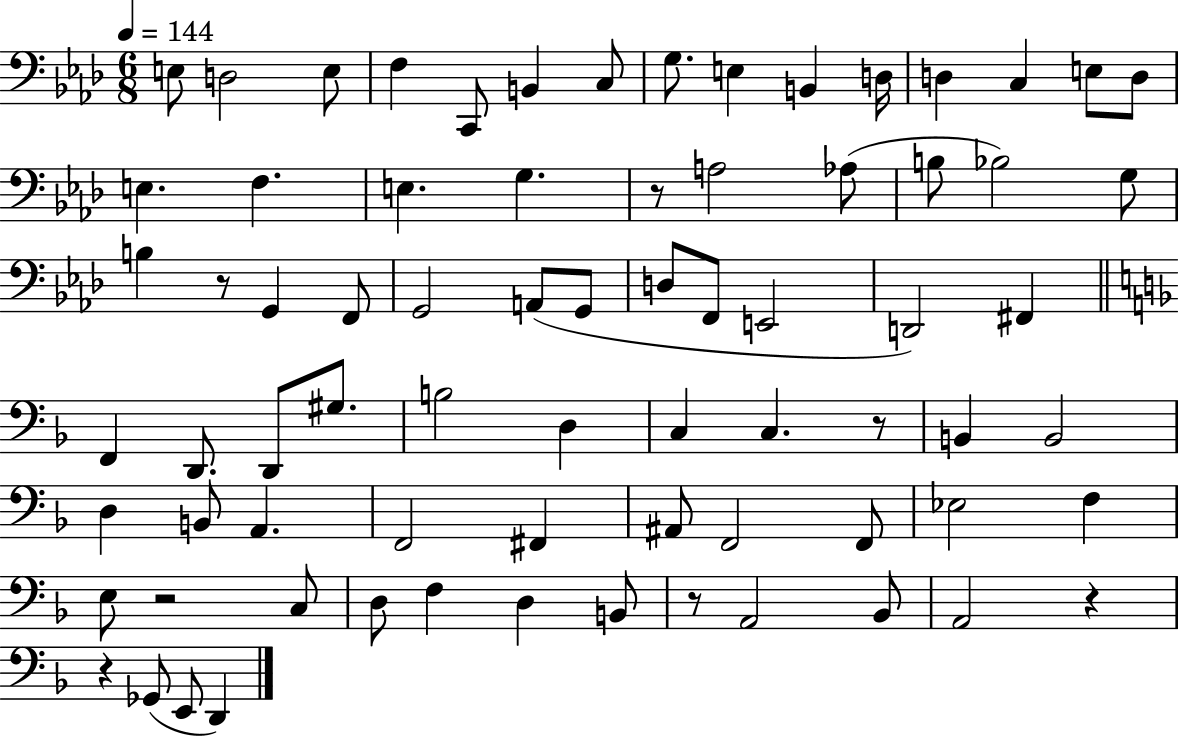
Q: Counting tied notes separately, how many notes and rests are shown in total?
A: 74